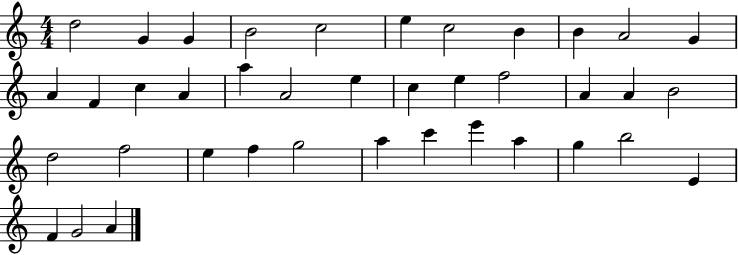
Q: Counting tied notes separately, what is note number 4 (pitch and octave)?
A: B4